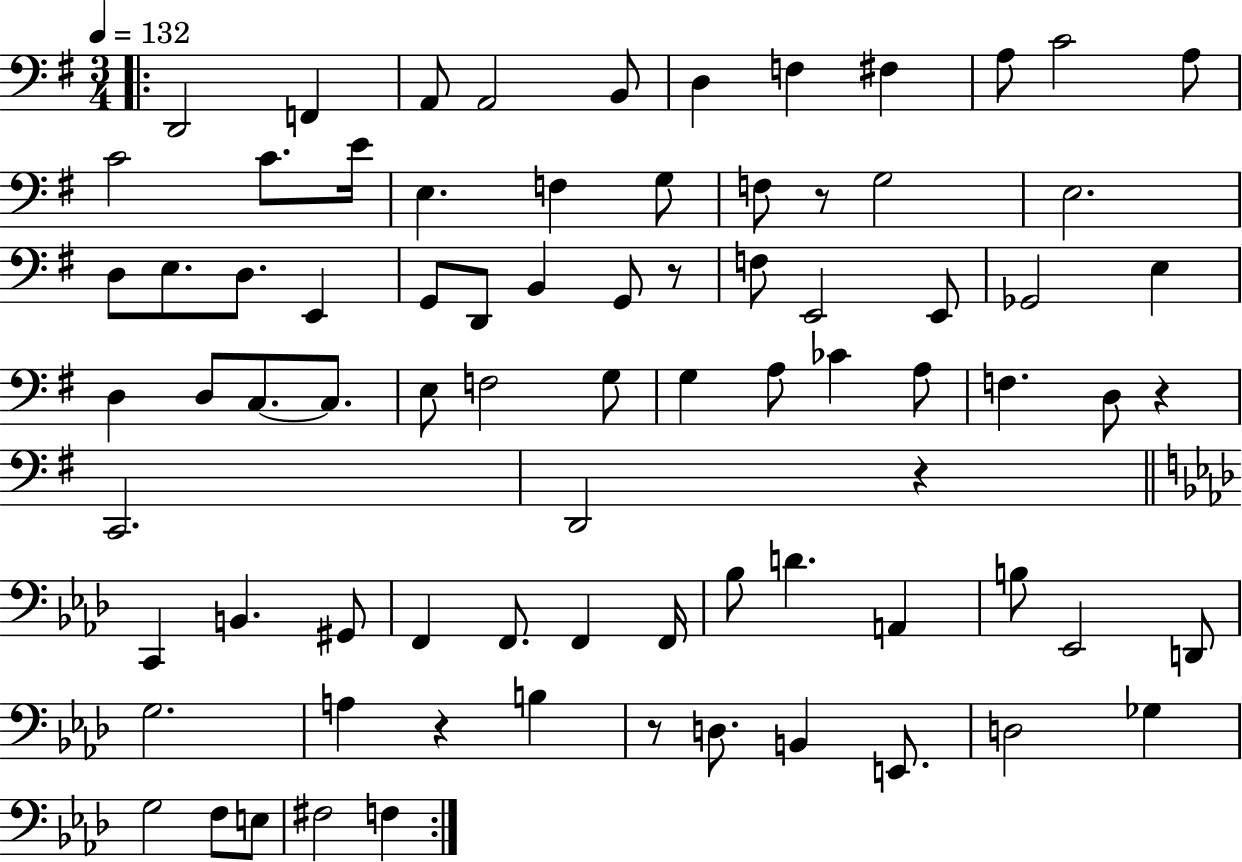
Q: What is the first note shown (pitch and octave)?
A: D2